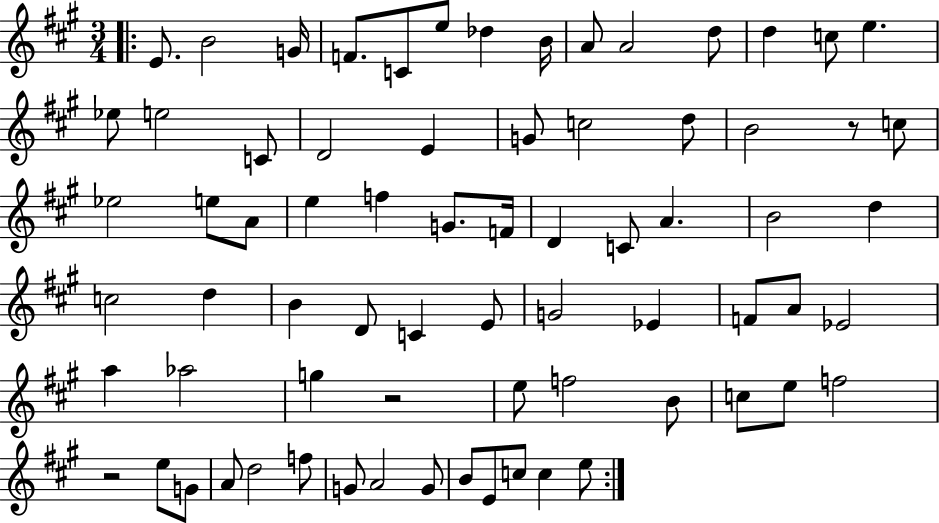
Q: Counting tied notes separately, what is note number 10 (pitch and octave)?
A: A4